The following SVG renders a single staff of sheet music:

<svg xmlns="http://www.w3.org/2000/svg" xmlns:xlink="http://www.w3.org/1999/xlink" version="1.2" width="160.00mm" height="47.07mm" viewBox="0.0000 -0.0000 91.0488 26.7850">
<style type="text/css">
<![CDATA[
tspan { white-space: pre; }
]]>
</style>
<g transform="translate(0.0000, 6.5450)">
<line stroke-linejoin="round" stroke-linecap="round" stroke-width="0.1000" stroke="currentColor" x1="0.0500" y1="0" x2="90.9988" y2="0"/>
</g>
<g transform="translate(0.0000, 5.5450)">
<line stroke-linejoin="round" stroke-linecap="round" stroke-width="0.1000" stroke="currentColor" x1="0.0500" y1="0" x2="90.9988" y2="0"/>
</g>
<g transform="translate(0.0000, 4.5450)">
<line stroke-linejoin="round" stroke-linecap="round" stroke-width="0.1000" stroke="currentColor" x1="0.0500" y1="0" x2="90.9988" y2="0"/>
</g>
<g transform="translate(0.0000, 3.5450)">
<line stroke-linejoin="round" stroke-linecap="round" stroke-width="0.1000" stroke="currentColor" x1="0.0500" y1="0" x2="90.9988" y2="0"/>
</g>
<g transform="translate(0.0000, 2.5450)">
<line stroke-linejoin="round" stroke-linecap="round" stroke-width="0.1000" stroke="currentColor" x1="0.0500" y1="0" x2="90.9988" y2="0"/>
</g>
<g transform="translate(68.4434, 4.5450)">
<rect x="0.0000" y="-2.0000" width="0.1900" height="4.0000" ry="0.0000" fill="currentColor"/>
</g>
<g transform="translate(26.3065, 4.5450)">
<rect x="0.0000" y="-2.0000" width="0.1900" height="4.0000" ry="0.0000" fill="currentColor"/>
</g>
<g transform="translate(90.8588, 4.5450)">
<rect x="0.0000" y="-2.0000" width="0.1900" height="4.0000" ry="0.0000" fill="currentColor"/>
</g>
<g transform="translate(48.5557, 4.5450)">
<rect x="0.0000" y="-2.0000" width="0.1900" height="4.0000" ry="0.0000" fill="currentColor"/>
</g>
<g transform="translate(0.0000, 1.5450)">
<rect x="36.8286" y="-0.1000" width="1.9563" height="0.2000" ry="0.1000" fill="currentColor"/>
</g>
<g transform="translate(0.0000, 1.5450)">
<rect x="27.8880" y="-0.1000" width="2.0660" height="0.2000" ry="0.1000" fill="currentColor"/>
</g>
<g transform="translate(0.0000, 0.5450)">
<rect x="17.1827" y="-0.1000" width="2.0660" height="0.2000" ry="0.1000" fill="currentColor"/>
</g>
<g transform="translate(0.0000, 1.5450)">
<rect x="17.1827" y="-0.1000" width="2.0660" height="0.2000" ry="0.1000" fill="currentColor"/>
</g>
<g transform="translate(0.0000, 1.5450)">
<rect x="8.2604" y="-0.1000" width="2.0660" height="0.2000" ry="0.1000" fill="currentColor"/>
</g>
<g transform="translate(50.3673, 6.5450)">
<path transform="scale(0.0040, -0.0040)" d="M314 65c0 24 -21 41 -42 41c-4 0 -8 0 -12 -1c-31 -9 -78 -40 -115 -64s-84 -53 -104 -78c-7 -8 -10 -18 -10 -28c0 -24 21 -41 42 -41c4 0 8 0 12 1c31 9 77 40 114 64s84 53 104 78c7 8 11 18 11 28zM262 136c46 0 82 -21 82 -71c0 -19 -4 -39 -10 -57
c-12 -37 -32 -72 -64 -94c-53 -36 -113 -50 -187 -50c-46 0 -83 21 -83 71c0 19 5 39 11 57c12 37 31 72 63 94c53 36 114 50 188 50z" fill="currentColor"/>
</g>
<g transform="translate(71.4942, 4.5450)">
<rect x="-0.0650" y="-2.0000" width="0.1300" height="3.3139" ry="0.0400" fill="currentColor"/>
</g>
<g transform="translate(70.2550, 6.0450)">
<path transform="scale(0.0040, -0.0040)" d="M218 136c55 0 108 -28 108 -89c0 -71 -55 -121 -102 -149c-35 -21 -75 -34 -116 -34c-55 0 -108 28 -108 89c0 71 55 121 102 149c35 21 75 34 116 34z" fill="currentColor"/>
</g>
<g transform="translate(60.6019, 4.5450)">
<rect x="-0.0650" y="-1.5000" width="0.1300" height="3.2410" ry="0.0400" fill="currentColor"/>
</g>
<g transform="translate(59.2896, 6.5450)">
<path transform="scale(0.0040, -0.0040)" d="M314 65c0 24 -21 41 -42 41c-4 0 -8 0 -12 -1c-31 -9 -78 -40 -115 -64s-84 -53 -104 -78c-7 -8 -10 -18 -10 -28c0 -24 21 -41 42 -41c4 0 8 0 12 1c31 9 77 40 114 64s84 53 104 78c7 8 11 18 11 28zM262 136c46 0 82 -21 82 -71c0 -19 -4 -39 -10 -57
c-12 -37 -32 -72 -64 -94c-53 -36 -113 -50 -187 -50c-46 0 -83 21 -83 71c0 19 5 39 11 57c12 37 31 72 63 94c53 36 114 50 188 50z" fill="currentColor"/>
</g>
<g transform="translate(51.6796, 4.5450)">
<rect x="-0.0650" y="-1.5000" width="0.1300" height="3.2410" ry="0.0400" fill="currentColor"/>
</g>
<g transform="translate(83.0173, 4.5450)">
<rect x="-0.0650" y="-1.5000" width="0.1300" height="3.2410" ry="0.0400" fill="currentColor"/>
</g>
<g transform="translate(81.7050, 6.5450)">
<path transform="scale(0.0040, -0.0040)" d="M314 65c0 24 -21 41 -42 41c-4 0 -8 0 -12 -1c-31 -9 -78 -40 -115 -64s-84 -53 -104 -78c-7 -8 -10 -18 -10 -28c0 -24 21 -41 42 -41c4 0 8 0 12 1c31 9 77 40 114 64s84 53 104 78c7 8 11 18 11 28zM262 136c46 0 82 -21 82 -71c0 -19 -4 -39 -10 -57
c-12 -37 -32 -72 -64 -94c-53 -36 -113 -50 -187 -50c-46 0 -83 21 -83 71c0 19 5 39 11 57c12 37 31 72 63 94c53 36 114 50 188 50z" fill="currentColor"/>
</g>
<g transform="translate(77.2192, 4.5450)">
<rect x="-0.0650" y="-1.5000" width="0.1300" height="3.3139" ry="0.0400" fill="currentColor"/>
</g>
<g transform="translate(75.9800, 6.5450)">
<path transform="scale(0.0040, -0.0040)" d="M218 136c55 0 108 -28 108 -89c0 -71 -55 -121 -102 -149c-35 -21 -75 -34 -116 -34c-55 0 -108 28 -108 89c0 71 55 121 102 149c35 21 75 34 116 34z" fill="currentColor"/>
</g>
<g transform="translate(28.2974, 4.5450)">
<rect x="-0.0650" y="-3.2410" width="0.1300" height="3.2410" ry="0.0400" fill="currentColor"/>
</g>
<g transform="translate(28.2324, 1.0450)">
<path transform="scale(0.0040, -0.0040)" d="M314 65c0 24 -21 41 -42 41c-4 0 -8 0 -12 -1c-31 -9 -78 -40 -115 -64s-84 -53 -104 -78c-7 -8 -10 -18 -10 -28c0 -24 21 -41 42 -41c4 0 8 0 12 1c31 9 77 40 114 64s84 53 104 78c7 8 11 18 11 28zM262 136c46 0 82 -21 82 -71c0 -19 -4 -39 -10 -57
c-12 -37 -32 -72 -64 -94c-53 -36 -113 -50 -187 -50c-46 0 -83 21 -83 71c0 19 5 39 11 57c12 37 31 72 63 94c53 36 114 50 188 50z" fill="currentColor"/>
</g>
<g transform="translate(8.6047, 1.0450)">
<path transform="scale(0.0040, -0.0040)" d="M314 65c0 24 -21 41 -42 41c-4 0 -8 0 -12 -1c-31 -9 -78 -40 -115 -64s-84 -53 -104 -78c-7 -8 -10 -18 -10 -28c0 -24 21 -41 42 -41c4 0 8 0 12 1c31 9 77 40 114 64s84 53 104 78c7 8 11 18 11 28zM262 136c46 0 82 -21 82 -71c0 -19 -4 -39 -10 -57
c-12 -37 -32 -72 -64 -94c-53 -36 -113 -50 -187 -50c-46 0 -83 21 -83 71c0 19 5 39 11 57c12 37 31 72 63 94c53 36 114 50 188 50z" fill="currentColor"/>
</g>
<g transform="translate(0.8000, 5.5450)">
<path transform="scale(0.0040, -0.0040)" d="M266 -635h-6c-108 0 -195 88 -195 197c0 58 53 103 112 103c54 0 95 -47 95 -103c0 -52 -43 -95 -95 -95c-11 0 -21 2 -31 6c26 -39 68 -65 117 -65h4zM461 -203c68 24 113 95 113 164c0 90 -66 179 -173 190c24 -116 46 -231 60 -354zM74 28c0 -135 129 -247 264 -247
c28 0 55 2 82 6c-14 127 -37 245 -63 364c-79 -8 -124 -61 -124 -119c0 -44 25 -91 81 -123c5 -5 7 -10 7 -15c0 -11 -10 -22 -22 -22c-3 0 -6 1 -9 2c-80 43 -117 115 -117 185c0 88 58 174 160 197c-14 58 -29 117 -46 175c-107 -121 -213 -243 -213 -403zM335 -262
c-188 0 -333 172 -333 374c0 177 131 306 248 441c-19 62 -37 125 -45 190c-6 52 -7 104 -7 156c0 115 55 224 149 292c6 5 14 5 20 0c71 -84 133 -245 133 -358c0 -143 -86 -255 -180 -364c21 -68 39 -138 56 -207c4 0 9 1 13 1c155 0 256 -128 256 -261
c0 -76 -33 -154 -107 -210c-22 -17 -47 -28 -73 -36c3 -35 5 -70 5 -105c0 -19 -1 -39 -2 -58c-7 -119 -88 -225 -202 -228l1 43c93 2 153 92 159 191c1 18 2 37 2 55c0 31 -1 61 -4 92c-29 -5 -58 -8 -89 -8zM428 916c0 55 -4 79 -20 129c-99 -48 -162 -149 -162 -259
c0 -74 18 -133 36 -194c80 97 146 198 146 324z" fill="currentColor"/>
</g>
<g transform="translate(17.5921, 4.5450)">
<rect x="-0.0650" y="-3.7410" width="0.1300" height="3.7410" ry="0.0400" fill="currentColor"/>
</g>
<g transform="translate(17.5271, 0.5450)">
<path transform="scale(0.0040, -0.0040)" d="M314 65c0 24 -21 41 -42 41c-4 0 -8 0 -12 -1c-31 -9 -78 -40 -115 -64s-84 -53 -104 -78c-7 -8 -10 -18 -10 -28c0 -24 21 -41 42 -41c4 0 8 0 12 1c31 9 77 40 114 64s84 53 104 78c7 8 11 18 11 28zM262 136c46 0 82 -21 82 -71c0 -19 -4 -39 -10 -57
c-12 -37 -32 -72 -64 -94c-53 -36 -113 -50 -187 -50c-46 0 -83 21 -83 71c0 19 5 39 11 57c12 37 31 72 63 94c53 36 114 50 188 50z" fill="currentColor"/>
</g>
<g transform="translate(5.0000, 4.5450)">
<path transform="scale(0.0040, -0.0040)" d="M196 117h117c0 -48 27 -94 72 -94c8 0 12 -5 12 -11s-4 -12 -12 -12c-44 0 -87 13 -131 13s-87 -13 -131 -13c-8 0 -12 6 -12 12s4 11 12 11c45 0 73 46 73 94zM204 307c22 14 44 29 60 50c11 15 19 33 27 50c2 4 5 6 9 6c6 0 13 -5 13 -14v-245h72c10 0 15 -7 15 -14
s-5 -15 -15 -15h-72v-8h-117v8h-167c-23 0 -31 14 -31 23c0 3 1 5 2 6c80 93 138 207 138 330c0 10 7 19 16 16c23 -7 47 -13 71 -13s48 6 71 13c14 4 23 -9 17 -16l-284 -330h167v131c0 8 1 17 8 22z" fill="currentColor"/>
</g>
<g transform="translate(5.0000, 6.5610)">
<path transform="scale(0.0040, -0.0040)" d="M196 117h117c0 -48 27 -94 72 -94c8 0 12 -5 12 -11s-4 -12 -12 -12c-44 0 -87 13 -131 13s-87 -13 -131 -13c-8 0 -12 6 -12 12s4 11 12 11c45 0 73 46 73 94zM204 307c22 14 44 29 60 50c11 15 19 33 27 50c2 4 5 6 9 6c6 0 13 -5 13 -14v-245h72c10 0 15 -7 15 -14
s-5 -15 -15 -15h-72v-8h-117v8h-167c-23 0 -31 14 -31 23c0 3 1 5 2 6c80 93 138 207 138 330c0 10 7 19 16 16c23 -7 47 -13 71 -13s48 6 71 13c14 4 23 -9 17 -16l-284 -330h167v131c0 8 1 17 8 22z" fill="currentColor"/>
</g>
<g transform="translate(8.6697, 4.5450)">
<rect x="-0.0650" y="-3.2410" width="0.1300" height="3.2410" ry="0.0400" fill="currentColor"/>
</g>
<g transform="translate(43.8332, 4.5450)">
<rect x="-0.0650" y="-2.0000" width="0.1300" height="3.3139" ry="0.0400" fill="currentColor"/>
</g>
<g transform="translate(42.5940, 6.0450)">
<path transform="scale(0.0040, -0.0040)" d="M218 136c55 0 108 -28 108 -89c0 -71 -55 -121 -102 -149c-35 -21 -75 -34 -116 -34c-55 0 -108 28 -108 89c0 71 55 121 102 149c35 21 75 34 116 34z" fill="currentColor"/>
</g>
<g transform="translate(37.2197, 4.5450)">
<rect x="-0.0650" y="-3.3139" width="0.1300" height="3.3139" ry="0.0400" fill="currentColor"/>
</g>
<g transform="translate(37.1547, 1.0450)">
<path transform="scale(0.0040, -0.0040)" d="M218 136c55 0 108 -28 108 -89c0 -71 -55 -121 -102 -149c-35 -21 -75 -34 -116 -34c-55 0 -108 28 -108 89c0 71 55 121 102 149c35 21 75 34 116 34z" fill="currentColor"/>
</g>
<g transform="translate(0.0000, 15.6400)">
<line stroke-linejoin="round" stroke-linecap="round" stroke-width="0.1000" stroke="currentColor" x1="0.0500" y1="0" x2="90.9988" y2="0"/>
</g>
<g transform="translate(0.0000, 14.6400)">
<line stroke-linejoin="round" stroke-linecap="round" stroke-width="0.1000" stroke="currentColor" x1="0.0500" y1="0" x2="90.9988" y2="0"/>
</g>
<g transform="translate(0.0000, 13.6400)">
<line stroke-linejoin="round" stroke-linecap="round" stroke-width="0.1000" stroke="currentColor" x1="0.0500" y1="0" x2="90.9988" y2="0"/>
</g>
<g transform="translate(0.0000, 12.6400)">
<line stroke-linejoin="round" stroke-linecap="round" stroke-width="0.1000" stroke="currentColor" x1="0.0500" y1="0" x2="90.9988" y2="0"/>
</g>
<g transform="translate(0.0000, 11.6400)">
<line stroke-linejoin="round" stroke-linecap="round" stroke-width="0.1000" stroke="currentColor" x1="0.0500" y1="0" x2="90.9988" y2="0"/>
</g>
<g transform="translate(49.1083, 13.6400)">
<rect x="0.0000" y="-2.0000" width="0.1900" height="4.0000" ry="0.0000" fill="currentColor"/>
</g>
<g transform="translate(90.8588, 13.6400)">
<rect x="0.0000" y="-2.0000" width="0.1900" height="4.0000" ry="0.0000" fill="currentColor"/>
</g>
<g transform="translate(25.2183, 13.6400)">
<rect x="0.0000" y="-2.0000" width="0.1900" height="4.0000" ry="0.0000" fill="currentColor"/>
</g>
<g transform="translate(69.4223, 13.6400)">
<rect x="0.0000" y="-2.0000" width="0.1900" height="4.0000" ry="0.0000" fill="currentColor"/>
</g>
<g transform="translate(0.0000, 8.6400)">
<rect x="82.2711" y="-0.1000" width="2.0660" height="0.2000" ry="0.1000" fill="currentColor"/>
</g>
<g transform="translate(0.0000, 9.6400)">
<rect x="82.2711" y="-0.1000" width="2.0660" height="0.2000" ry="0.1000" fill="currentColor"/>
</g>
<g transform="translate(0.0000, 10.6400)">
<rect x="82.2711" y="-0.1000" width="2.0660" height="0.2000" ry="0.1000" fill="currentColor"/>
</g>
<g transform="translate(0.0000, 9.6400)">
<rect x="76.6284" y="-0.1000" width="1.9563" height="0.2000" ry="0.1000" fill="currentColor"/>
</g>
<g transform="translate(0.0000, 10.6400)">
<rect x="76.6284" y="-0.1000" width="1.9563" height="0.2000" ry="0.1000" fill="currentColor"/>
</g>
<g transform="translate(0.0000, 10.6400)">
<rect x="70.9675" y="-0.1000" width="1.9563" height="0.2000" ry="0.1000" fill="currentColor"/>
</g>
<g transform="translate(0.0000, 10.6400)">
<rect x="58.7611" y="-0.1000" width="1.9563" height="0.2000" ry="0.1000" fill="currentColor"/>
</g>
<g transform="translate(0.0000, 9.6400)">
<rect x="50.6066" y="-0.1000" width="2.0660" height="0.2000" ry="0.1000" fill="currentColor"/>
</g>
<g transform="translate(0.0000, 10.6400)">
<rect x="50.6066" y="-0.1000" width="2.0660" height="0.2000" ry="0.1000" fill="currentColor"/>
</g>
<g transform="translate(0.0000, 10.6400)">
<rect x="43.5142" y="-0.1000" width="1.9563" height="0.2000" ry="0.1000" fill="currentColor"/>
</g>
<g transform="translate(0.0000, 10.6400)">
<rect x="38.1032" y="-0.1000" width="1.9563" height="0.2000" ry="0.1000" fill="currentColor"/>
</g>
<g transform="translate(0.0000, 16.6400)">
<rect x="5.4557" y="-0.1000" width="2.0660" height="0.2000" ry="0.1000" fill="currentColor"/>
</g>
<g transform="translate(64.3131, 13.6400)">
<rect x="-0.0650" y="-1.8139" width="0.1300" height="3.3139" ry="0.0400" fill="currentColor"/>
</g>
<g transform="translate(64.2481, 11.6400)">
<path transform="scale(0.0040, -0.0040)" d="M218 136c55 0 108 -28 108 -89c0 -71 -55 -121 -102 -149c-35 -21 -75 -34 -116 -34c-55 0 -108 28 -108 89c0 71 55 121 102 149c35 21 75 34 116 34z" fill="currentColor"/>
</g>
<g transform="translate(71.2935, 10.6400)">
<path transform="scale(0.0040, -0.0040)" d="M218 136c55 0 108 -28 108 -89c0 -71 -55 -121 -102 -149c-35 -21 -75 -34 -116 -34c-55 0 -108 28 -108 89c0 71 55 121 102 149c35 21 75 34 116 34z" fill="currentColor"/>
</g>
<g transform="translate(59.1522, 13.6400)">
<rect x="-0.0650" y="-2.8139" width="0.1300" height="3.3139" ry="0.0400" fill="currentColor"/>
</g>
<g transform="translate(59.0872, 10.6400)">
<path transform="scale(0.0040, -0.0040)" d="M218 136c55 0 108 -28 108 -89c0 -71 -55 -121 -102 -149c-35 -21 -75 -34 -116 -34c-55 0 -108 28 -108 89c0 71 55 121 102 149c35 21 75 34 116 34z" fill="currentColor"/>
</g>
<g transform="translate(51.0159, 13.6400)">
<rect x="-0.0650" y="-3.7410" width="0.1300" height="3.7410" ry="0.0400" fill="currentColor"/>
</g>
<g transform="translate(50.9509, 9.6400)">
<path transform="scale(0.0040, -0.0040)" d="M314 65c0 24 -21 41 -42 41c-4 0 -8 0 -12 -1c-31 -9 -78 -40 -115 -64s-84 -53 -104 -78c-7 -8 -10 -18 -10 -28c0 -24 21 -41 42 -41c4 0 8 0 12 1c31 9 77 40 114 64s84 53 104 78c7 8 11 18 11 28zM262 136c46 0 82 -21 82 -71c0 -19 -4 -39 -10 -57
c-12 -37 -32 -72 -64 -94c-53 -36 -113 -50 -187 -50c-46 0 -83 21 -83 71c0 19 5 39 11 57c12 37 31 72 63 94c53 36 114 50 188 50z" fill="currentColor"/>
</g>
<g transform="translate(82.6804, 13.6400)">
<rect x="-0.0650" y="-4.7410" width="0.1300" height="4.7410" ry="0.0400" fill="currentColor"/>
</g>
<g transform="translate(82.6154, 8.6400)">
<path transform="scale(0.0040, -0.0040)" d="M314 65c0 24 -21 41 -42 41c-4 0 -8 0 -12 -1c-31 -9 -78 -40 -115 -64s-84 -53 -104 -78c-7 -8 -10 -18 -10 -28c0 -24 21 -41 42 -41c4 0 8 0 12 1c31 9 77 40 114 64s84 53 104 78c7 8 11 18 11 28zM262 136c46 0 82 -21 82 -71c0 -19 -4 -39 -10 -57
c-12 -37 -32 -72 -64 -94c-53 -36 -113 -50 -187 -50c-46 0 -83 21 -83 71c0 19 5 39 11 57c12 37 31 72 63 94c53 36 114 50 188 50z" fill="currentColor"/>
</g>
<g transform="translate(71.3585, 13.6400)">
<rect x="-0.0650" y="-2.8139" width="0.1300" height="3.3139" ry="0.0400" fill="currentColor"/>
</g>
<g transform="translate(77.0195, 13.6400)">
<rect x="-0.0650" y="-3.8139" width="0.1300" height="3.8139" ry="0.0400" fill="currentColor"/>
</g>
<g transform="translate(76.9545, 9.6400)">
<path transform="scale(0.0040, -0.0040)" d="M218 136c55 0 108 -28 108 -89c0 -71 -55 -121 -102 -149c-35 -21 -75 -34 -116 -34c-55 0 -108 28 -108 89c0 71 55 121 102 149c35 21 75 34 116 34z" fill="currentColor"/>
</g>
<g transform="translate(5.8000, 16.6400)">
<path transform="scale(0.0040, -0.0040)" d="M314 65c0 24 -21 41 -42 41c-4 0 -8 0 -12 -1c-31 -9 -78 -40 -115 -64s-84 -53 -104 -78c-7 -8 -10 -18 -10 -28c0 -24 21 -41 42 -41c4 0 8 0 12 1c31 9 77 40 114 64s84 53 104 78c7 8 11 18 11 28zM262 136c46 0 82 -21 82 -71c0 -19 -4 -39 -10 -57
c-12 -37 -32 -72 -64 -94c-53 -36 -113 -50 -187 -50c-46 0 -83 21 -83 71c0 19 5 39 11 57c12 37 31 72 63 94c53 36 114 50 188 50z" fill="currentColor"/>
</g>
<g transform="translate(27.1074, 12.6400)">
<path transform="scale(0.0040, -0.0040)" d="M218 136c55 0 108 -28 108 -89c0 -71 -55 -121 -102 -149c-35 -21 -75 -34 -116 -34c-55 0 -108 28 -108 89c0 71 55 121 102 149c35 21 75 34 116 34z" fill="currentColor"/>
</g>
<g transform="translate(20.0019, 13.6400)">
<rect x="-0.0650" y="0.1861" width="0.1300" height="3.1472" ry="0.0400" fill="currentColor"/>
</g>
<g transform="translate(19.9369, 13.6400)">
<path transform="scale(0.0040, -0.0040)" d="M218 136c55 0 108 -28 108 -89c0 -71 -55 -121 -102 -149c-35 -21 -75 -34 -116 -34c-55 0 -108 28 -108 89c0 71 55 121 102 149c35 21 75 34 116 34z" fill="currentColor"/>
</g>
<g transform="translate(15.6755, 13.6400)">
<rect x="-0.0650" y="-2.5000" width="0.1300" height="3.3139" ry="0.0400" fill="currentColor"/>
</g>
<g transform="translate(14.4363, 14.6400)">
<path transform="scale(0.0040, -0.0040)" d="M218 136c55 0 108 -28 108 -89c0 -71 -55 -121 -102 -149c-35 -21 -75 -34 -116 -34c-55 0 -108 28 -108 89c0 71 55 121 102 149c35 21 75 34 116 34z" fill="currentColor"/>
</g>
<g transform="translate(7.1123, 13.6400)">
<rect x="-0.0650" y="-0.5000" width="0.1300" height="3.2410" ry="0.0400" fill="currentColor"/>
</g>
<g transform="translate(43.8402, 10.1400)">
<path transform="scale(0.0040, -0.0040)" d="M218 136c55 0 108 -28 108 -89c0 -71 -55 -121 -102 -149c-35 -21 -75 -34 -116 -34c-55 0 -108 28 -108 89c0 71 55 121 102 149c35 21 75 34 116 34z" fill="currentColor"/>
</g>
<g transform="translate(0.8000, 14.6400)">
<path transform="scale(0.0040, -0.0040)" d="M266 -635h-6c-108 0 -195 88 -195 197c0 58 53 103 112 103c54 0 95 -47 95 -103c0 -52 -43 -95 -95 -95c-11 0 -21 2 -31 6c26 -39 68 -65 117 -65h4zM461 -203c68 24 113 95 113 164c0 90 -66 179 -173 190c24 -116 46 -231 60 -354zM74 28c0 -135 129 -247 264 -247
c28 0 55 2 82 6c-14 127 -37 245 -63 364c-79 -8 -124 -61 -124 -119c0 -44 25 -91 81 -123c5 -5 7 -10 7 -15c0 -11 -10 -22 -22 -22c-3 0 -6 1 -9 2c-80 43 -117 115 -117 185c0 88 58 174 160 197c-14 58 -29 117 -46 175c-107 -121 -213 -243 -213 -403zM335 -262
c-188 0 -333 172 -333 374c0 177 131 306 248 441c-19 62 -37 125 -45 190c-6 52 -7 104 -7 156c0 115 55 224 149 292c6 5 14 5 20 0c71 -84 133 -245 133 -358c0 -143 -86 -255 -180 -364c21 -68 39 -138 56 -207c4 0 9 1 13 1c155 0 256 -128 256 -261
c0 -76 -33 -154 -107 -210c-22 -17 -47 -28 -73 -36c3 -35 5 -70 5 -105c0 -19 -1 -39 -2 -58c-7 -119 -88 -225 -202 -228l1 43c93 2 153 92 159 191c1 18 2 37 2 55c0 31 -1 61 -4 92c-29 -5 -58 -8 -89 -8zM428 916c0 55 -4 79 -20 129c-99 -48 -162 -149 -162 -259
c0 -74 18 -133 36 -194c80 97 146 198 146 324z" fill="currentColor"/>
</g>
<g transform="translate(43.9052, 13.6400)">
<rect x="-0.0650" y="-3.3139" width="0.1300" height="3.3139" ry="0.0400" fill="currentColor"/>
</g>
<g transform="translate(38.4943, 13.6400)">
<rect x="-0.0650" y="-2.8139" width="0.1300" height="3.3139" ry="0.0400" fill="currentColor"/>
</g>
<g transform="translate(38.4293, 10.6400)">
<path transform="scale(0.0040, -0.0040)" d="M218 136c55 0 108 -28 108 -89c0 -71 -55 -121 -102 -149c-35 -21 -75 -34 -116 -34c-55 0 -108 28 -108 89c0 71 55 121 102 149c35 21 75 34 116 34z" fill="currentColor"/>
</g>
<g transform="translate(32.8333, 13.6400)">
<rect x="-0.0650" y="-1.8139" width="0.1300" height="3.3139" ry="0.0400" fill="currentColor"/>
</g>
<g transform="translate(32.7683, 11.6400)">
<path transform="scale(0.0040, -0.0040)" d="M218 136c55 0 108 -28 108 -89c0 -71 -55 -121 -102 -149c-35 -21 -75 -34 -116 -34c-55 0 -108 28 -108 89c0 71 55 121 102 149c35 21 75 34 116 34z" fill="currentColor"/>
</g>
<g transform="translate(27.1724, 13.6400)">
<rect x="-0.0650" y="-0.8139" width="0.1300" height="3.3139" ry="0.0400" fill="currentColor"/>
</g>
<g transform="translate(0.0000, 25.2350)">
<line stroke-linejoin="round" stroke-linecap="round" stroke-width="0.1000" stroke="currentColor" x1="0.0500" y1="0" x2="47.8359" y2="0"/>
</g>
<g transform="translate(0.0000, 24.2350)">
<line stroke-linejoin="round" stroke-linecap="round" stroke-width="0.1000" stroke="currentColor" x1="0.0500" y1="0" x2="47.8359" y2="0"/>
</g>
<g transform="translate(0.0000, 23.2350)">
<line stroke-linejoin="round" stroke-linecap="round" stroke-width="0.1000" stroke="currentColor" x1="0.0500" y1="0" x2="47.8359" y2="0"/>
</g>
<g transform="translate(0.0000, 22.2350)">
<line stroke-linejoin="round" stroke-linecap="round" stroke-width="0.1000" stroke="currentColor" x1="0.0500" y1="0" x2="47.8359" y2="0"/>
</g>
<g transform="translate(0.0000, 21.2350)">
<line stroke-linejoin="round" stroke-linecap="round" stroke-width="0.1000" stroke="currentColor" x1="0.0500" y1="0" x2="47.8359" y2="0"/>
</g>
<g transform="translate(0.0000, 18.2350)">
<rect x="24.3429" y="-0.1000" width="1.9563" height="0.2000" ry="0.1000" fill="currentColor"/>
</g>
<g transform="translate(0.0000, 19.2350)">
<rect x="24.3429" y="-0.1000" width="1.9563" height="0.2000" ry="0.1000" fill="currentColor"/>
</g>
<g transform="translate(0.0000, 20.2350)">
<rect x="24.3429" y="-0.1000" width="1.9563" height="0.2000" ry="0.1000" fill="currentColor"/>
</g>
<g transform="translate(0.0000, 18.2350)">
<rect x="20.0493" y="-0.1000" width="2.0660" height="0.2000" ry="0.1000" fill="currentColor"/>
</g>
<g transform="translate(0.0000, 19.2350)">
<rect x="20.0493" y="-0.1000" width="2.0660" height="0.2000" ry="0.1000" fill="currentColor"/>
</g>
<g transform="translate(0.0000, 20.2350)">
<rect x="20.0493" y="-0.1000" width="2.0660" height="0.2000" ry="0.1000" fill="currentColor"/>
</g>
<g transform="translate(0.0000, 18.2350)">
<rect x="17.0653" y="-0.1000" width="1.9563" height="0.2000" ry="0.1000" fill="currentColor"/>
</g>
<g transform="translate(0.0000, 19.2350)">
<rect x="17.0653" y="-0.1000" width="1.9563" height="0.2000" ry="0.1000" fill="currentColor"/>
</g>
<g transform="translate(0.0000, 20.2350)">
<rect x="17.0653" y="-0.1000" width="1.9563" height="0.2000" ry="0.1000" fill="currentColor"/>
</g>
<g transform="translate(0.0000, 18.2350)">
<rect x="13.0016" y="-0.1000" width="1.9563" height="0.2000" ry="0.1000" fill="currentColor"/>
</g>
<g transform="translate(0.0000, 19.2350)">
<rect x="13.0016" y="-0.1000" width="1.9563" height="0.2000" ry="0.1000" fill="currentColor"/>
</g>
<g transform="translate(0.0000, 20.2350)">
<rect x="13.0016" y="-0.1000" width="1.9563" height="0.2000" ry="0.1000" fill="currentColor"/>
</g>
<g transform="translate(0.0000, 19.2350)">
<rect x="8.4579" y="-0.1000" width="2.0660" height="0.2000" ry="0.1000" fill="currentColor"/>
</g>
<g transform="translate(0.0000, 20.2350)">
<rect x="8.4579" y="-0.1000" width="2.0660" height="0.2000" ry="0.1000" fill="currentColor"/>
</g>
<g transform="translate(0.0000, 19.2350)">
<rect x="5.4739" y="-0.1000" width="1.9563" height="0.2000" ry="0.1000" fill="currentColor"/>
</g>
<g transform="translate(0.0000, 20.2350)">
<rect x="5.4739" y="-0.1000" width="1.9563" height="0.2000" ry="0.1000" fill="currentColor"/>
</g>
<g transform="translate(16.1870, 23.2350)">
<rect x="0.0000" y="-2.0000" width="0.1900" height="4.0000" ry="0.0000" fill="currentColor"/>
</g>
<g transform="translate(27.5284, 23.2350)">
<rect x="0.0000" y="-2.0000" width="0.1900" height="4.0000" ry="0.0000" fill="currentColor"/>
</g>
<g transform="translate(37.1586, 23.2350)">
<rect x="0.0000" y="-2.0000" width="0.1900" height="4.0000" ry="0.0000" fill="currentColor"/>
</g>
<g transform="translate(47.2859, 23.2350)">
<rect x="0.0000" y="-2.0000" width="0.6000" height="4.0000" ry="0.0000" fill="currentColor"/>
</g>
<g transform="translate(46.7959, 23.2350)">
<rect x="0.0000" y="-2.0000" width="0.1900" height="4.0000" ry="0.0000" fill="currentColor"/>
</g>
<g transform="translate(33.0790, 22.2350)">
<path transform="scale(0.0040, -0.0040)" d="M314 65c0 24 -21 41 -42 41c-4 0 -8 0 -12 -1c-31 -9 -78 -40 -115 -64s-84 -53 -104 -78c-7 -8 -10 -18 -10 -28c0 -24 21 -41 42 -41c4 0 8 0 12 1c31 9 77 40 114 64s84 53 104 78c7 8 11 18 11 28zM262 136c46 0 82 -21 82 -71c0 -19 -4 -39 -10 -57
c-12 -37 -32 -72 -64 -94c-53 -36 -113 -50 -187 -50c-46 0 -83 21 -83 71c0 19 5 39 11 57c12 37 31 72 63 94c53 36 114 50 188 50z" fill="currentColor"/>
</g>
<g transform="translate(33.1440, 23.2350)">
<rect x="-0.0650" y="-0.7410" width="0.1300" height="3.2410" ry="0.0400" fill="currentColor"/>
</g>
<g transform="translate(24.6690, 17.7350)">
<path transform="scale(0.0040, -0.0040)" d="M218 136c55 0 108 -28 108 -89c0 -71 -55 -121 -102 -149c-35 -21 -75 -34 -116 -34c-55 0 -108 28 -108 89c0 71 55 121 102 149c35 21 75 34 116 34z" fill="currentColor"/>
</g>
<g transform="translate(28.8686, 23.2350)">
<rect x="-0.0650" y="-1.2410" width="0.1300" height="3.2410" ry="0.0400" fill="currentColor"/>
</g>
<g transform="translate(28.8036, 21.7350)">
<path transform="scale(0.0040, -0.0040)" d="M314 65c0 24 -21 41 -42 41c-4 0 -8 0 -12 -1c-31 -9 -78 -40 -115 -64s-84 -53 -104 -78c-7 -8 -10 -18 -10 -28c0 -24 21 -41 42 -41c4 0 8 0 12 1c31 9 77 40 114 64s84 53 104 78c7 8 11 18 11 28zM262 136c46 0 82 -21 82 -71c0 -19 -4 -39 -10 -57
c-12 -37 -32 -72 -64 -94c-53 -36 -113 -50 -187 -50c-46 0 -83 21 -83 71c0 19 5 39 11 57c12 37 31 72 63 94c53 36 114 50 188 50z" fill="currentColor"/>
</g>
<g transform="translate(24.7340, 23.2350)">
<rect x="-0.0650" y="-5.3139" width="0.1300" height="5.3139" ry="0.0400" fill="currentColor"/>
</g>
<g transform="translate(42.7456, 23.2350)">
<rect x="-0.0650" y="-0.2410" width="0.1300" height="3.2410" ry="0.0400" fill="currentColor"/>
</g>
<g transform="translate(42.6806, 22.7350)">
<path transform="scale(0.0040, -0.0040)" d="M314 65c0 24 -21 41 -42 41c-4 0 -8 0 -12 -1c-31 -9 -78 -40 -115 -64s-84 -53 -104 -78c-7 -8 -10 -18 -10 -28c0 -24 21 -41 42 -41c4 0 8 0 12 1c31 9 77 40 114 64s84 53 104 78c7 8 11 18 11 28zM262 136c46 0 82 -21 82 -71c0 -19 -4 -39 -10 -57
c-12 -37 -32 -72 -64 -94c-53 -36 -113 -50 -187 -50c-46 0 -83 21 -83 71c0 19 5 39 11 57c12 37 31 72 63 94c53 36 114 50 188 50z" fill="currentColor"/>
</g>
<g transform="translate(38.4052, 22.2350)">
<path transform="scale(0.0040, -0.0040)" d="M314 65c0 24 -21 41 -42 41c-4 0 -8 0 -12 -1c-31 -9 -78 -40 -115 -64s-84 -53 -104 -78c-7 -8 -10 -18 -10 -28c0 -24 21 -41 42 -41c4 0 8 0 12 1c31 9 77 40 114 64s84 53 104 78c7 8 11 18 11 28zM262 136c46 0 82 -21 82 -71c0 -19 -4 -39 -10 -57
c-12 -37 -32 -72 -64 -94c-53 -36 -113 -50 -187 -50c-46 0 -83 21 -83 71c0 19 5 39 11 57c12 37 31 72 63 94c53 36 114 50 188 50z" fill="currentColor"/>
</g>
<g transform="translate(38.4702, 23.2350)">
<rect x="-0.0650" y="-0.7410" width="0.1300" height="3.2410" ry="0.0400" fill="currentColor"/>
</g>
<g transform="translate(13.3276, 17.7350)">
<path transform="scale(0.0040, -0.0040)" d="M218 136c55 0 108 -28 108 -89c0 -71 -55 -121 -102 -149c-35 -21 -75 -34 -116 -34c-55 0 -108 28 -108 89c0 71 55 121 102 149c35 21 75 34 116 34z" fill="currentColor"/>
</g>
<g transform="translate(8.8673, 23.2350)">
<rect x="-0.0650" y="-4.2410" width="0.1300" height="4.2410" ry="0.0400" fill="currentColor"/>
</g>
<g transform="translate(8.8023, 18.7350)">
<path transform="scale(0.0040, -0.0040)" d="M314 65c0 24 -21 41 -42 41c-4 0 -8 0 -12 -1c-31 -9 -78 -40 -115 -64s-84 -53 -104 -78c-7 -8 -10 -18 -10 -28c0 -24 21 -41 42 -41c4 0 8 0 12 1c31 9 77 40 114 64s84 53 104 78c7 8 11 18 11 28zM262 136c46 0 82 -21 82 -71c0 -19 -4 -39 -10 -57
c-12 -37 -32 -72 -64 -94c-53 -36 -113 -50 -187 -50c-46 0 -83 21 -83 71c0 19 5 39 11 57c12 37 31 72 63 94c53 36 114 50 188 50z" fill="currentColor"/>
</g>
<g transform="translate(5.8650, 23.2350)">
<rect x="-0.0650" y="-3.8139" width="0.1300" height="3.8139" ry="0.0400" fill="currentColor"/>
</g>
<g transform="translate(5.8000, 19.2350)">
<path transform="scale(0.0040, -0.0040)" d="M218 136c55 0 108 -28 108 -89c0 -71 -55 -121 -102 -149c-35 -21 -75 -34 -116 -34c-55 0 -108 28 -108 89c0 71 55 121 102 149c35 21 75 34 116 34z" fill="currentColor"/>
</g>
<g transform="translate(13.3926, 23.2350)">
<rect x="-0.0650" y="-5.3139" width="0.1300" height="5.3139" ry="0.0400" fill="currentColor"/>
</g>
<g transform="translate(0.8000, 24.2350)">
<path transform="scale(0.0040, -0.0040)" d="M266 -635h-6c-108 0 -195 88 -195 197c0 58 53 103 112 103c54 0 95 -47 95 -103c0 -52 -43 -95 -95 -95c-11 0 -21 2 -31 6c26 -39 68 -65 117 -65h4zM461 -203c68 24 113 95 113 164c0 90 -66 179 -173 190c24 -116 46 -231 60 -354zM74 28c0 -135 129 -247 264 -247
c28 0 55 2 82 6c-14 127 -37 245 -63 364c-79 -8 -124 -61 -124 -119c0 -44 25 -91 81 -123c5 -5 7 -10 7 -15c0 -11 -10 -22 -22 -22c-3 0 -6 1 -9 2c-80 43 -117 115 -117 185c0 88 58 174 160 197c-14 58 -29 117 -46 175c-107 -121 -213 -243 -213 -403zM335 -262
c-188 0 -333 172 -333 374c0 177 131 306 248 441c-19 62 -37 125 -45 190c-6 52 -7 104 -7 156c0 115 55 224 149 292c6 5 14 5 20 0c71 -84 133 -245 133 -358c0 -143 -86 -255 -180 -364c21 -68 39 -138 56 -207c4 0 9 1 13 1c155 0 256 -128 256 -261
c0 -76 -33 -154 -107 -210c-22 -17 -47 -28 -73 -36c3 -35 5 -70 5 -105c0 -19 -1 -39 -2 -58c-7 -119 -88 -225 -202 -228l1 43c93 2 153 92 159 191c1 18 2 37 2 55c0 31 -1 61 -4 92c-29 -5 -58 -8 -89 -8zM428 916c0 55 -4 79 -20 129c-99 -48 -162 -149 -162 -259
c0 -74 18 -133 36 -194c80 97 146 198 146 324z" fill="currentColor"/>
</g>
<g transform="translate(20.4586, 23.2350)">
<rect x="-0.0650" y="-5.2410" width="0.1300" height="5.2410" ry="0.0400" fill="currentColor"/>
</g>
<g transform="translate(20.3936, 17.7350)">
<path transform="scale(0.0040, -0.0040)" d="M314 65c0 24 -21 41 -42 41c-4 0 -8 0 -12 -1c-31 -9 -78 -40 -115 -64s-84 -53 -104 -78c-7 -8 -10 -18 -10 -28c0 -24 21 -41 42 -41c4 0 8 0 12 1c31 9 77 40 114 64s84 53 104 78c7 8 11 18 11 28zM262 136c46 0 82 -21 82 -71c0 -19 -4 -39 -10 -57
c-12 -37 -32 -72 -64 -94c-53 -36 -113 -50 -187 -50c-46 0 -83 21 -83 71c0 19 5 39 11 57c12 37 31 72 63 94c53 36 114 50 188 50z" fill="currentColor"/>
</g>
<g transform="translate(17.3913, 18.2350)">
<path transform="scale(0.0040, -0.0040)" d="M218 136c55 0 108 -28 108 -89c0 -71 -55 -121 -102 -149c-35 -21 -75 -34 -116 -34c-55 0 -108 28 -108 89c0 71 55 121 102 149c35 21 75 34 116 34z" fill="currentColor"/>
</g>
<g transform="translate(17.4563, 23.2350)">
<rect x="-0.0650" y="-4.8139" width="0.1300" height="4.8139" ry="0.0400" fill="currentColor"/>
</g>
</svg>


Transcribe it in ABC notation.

X:1
T:
M:4/4
L:1/8
K:C
b4 c'4 | b4 b2 F2 | E4 E4 | F2 E2 E4 |
C4 G2 B2 | d2 f2 a2 b2 | c'4 a2 f2 | a2 c'2 e'4 |
c'2 d'4 f'2 | e'2 f'4 f'2 | e4 d4 | d4 c4 |]